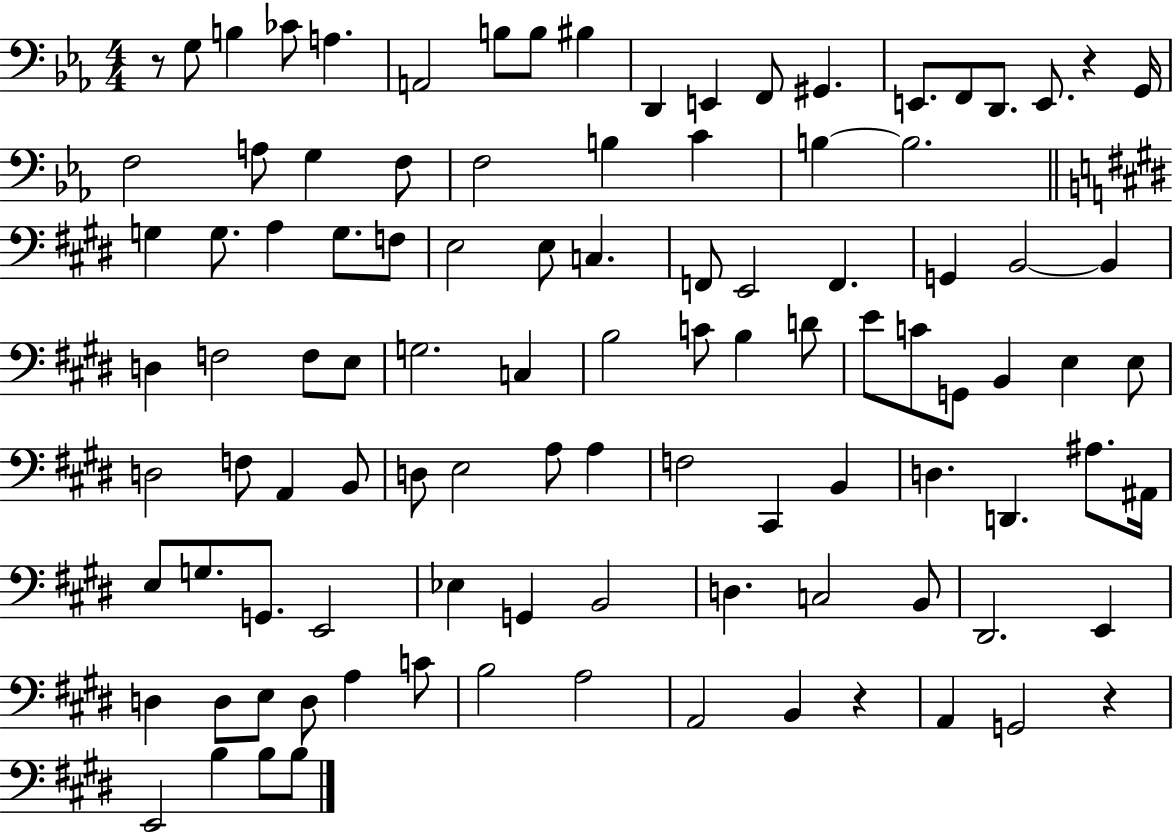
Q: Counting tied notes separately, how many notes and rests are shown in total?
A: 103